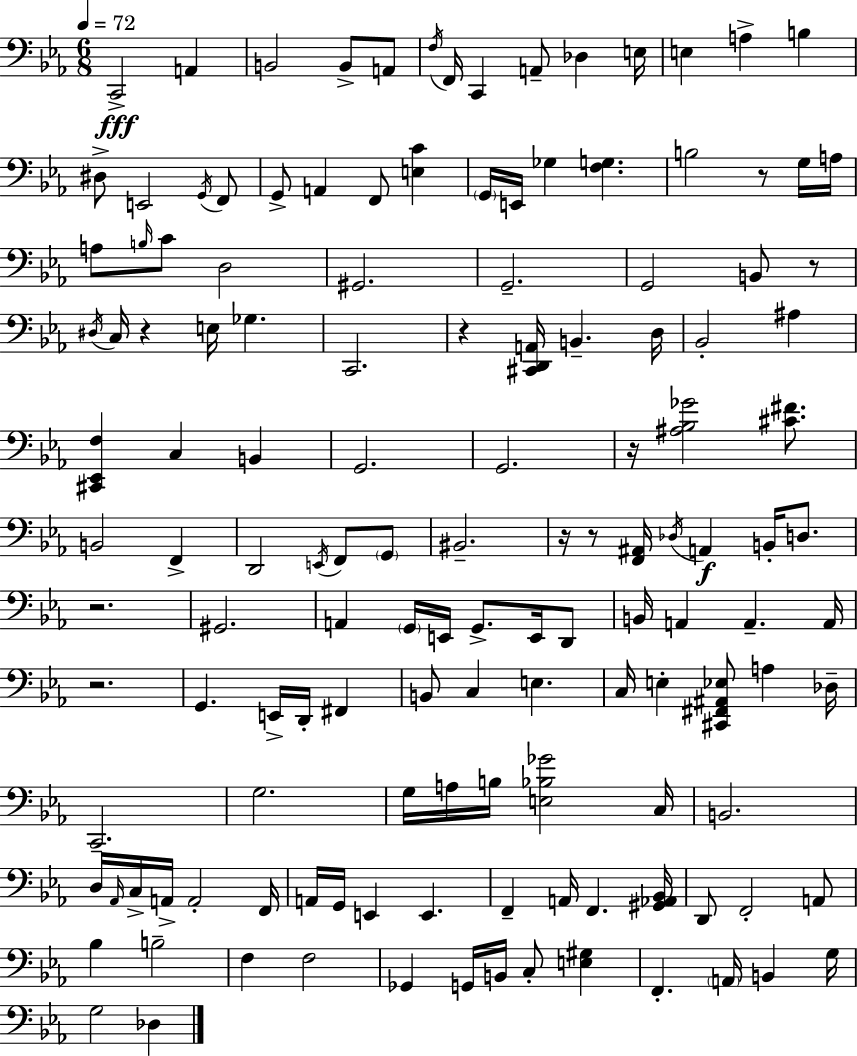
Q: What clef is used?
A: bass